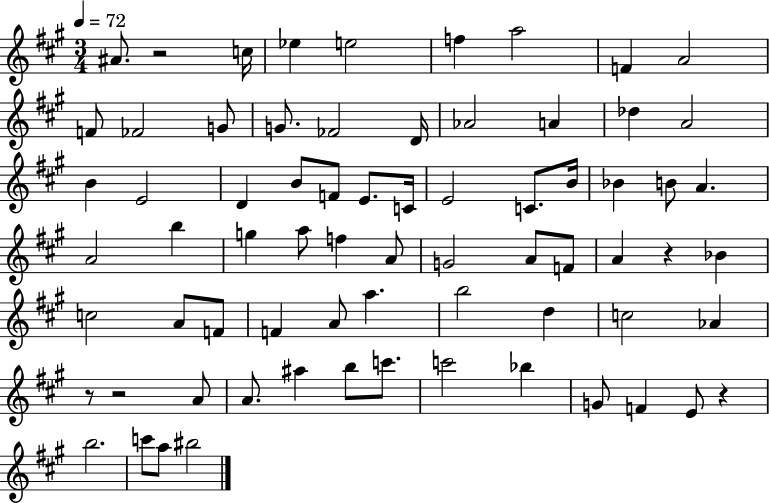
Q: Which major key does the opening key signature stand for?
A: A major